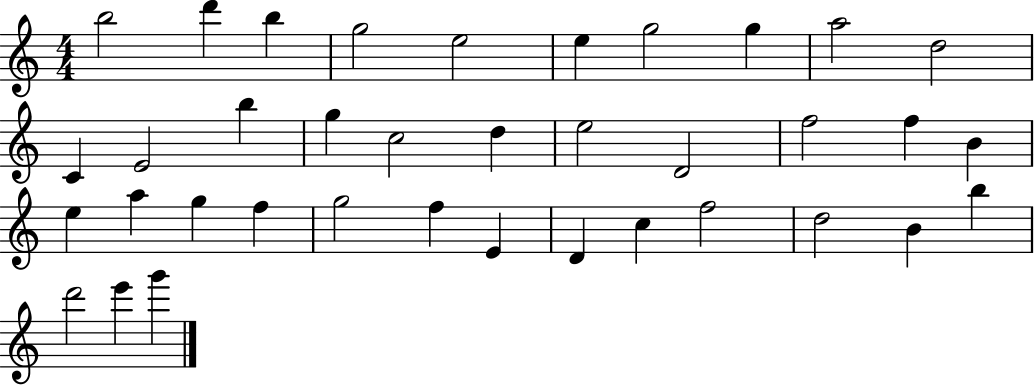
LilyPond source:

{
  \clef treble
  \numericTimeSignature
  \time 4/4
  \key c \major
  b''2 d'''4 b''4 | g''2 e''2 | e''4 g''2 g''4 | a''2 d''2 | \break c'4 e'2 b''4 | g''4 c''2 d''4 | e''2 d'2 | f''2 f''4 b'4 | \break e''4 a''4 g''4 f''4 | g''2 f''4 e'4 | d'4 c''4 f''2 | d''2 b'4 b''4 | \break d'''2 e'''4 g'''4 | \bar "|."
}